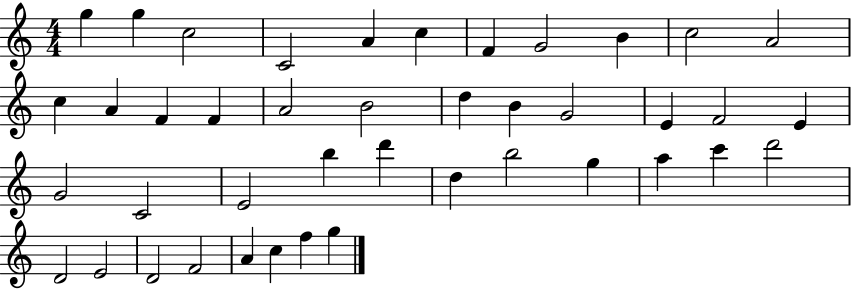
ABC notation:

X:1
T:
M:4/4
L:1/8
K:C
g2 g2 c4 | C4 A2 c2 | F2 G4 B2 | c4 A4 |
c2 A2 F2 F2 | A4 B4 | d2 B2 G4 | E2 F4 E2 |
G4 C4 | E4 b2 d'2 | d2 b4 g2 | a2 c'2 d'4 |
D4 E4 | D4 F4 | A2 c2 f2 g2 |]